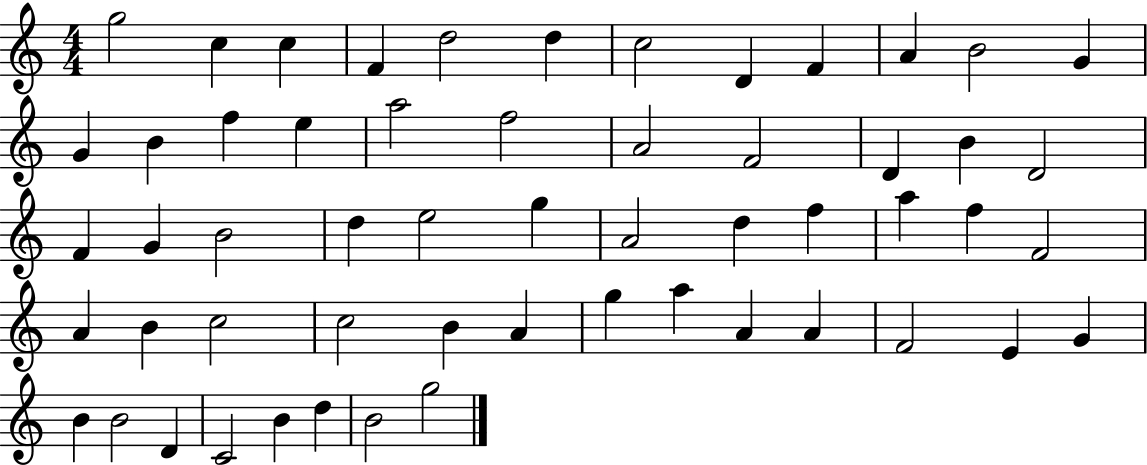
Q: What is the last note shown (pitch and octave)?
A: G5